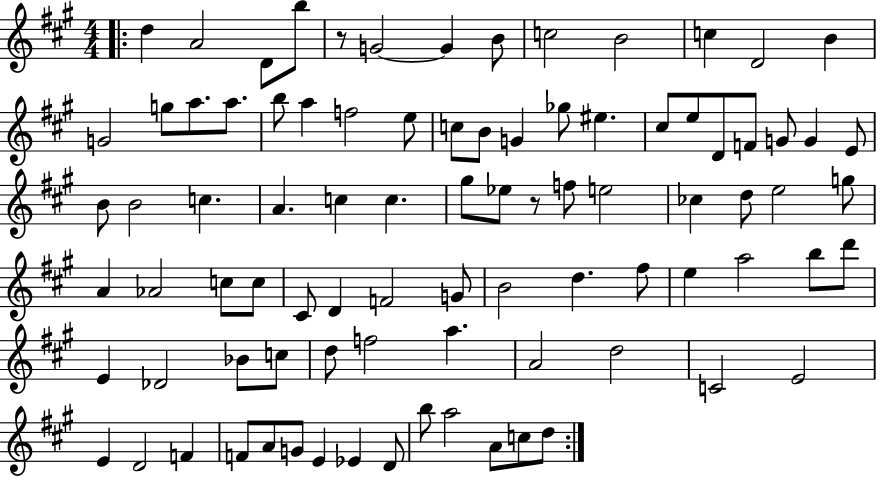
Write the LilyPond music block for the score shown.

{
  \clef treble
  \numericTimeSignature
  \time 4/4
  \key a \major
  \repeat volta 2 { \bar ".|:" d''4 a'2 d'8 b''8 | r8 g'2~ g'4 b'8 | c''2 b'2 | c''4 d'2 b'4 | \break g'2 g''8 a''8. a''8. | b''8 a''4 f''2 e''8 | c''8 b'8 g'4 ges''8 eis''4. | cis''8 e''8 d'8 f'8 g'8 g'4 e'8 | \break b'8 b'2 c''4. | a'4. c''4 c''4. | gis''8 ees''8 r8 f''8 e''2 | ces''4 d''8 e''2 g''8 | \break a'4 aes'2 c''8 c''8 | cis'8 d'4 f'2 g'8 | b'2 d''4. fis''8 | e''4 a''2 b''8 d'''8 | \break e'4 des'2 bes'8 c''8 | d''8 f''2 a''4. | a'2 d''2 | c'2 e'2 | \break e'4 d'2 f'4 | f'8 a'8 g'8 e'4 ees'4 d'8 | b''8 a''2 a'8 c''8 d''8 | }
}